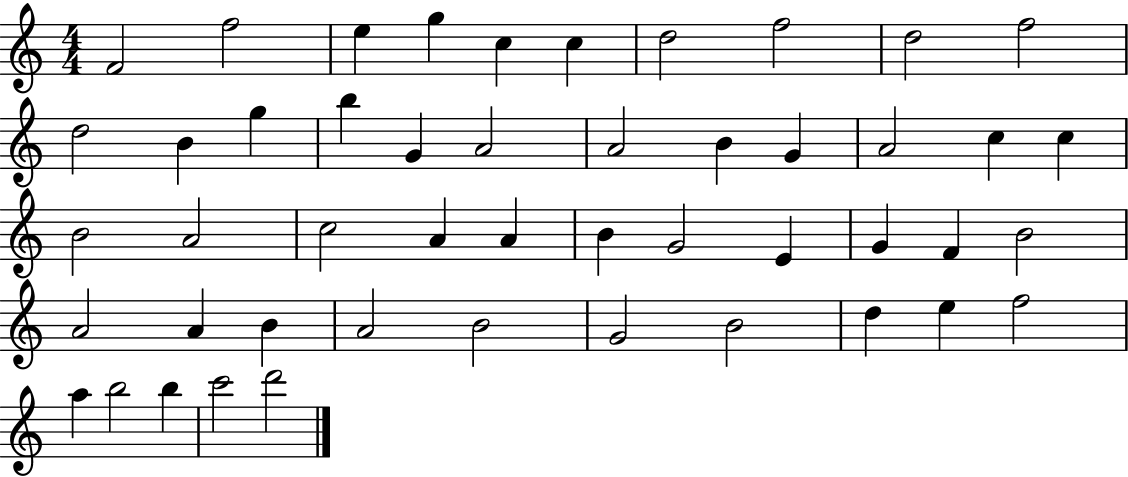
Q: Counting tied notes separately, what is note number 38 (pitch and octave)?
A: B4